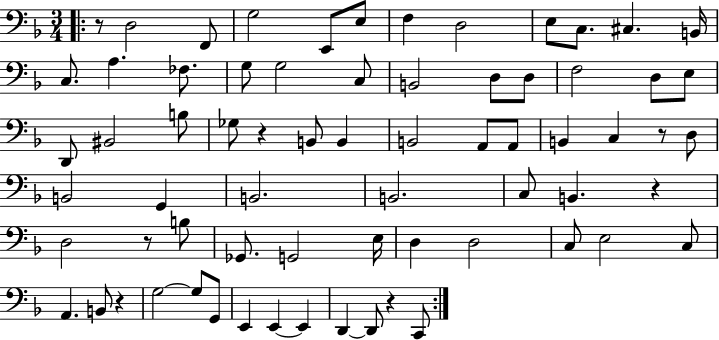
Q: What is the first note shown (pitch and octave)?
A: D3